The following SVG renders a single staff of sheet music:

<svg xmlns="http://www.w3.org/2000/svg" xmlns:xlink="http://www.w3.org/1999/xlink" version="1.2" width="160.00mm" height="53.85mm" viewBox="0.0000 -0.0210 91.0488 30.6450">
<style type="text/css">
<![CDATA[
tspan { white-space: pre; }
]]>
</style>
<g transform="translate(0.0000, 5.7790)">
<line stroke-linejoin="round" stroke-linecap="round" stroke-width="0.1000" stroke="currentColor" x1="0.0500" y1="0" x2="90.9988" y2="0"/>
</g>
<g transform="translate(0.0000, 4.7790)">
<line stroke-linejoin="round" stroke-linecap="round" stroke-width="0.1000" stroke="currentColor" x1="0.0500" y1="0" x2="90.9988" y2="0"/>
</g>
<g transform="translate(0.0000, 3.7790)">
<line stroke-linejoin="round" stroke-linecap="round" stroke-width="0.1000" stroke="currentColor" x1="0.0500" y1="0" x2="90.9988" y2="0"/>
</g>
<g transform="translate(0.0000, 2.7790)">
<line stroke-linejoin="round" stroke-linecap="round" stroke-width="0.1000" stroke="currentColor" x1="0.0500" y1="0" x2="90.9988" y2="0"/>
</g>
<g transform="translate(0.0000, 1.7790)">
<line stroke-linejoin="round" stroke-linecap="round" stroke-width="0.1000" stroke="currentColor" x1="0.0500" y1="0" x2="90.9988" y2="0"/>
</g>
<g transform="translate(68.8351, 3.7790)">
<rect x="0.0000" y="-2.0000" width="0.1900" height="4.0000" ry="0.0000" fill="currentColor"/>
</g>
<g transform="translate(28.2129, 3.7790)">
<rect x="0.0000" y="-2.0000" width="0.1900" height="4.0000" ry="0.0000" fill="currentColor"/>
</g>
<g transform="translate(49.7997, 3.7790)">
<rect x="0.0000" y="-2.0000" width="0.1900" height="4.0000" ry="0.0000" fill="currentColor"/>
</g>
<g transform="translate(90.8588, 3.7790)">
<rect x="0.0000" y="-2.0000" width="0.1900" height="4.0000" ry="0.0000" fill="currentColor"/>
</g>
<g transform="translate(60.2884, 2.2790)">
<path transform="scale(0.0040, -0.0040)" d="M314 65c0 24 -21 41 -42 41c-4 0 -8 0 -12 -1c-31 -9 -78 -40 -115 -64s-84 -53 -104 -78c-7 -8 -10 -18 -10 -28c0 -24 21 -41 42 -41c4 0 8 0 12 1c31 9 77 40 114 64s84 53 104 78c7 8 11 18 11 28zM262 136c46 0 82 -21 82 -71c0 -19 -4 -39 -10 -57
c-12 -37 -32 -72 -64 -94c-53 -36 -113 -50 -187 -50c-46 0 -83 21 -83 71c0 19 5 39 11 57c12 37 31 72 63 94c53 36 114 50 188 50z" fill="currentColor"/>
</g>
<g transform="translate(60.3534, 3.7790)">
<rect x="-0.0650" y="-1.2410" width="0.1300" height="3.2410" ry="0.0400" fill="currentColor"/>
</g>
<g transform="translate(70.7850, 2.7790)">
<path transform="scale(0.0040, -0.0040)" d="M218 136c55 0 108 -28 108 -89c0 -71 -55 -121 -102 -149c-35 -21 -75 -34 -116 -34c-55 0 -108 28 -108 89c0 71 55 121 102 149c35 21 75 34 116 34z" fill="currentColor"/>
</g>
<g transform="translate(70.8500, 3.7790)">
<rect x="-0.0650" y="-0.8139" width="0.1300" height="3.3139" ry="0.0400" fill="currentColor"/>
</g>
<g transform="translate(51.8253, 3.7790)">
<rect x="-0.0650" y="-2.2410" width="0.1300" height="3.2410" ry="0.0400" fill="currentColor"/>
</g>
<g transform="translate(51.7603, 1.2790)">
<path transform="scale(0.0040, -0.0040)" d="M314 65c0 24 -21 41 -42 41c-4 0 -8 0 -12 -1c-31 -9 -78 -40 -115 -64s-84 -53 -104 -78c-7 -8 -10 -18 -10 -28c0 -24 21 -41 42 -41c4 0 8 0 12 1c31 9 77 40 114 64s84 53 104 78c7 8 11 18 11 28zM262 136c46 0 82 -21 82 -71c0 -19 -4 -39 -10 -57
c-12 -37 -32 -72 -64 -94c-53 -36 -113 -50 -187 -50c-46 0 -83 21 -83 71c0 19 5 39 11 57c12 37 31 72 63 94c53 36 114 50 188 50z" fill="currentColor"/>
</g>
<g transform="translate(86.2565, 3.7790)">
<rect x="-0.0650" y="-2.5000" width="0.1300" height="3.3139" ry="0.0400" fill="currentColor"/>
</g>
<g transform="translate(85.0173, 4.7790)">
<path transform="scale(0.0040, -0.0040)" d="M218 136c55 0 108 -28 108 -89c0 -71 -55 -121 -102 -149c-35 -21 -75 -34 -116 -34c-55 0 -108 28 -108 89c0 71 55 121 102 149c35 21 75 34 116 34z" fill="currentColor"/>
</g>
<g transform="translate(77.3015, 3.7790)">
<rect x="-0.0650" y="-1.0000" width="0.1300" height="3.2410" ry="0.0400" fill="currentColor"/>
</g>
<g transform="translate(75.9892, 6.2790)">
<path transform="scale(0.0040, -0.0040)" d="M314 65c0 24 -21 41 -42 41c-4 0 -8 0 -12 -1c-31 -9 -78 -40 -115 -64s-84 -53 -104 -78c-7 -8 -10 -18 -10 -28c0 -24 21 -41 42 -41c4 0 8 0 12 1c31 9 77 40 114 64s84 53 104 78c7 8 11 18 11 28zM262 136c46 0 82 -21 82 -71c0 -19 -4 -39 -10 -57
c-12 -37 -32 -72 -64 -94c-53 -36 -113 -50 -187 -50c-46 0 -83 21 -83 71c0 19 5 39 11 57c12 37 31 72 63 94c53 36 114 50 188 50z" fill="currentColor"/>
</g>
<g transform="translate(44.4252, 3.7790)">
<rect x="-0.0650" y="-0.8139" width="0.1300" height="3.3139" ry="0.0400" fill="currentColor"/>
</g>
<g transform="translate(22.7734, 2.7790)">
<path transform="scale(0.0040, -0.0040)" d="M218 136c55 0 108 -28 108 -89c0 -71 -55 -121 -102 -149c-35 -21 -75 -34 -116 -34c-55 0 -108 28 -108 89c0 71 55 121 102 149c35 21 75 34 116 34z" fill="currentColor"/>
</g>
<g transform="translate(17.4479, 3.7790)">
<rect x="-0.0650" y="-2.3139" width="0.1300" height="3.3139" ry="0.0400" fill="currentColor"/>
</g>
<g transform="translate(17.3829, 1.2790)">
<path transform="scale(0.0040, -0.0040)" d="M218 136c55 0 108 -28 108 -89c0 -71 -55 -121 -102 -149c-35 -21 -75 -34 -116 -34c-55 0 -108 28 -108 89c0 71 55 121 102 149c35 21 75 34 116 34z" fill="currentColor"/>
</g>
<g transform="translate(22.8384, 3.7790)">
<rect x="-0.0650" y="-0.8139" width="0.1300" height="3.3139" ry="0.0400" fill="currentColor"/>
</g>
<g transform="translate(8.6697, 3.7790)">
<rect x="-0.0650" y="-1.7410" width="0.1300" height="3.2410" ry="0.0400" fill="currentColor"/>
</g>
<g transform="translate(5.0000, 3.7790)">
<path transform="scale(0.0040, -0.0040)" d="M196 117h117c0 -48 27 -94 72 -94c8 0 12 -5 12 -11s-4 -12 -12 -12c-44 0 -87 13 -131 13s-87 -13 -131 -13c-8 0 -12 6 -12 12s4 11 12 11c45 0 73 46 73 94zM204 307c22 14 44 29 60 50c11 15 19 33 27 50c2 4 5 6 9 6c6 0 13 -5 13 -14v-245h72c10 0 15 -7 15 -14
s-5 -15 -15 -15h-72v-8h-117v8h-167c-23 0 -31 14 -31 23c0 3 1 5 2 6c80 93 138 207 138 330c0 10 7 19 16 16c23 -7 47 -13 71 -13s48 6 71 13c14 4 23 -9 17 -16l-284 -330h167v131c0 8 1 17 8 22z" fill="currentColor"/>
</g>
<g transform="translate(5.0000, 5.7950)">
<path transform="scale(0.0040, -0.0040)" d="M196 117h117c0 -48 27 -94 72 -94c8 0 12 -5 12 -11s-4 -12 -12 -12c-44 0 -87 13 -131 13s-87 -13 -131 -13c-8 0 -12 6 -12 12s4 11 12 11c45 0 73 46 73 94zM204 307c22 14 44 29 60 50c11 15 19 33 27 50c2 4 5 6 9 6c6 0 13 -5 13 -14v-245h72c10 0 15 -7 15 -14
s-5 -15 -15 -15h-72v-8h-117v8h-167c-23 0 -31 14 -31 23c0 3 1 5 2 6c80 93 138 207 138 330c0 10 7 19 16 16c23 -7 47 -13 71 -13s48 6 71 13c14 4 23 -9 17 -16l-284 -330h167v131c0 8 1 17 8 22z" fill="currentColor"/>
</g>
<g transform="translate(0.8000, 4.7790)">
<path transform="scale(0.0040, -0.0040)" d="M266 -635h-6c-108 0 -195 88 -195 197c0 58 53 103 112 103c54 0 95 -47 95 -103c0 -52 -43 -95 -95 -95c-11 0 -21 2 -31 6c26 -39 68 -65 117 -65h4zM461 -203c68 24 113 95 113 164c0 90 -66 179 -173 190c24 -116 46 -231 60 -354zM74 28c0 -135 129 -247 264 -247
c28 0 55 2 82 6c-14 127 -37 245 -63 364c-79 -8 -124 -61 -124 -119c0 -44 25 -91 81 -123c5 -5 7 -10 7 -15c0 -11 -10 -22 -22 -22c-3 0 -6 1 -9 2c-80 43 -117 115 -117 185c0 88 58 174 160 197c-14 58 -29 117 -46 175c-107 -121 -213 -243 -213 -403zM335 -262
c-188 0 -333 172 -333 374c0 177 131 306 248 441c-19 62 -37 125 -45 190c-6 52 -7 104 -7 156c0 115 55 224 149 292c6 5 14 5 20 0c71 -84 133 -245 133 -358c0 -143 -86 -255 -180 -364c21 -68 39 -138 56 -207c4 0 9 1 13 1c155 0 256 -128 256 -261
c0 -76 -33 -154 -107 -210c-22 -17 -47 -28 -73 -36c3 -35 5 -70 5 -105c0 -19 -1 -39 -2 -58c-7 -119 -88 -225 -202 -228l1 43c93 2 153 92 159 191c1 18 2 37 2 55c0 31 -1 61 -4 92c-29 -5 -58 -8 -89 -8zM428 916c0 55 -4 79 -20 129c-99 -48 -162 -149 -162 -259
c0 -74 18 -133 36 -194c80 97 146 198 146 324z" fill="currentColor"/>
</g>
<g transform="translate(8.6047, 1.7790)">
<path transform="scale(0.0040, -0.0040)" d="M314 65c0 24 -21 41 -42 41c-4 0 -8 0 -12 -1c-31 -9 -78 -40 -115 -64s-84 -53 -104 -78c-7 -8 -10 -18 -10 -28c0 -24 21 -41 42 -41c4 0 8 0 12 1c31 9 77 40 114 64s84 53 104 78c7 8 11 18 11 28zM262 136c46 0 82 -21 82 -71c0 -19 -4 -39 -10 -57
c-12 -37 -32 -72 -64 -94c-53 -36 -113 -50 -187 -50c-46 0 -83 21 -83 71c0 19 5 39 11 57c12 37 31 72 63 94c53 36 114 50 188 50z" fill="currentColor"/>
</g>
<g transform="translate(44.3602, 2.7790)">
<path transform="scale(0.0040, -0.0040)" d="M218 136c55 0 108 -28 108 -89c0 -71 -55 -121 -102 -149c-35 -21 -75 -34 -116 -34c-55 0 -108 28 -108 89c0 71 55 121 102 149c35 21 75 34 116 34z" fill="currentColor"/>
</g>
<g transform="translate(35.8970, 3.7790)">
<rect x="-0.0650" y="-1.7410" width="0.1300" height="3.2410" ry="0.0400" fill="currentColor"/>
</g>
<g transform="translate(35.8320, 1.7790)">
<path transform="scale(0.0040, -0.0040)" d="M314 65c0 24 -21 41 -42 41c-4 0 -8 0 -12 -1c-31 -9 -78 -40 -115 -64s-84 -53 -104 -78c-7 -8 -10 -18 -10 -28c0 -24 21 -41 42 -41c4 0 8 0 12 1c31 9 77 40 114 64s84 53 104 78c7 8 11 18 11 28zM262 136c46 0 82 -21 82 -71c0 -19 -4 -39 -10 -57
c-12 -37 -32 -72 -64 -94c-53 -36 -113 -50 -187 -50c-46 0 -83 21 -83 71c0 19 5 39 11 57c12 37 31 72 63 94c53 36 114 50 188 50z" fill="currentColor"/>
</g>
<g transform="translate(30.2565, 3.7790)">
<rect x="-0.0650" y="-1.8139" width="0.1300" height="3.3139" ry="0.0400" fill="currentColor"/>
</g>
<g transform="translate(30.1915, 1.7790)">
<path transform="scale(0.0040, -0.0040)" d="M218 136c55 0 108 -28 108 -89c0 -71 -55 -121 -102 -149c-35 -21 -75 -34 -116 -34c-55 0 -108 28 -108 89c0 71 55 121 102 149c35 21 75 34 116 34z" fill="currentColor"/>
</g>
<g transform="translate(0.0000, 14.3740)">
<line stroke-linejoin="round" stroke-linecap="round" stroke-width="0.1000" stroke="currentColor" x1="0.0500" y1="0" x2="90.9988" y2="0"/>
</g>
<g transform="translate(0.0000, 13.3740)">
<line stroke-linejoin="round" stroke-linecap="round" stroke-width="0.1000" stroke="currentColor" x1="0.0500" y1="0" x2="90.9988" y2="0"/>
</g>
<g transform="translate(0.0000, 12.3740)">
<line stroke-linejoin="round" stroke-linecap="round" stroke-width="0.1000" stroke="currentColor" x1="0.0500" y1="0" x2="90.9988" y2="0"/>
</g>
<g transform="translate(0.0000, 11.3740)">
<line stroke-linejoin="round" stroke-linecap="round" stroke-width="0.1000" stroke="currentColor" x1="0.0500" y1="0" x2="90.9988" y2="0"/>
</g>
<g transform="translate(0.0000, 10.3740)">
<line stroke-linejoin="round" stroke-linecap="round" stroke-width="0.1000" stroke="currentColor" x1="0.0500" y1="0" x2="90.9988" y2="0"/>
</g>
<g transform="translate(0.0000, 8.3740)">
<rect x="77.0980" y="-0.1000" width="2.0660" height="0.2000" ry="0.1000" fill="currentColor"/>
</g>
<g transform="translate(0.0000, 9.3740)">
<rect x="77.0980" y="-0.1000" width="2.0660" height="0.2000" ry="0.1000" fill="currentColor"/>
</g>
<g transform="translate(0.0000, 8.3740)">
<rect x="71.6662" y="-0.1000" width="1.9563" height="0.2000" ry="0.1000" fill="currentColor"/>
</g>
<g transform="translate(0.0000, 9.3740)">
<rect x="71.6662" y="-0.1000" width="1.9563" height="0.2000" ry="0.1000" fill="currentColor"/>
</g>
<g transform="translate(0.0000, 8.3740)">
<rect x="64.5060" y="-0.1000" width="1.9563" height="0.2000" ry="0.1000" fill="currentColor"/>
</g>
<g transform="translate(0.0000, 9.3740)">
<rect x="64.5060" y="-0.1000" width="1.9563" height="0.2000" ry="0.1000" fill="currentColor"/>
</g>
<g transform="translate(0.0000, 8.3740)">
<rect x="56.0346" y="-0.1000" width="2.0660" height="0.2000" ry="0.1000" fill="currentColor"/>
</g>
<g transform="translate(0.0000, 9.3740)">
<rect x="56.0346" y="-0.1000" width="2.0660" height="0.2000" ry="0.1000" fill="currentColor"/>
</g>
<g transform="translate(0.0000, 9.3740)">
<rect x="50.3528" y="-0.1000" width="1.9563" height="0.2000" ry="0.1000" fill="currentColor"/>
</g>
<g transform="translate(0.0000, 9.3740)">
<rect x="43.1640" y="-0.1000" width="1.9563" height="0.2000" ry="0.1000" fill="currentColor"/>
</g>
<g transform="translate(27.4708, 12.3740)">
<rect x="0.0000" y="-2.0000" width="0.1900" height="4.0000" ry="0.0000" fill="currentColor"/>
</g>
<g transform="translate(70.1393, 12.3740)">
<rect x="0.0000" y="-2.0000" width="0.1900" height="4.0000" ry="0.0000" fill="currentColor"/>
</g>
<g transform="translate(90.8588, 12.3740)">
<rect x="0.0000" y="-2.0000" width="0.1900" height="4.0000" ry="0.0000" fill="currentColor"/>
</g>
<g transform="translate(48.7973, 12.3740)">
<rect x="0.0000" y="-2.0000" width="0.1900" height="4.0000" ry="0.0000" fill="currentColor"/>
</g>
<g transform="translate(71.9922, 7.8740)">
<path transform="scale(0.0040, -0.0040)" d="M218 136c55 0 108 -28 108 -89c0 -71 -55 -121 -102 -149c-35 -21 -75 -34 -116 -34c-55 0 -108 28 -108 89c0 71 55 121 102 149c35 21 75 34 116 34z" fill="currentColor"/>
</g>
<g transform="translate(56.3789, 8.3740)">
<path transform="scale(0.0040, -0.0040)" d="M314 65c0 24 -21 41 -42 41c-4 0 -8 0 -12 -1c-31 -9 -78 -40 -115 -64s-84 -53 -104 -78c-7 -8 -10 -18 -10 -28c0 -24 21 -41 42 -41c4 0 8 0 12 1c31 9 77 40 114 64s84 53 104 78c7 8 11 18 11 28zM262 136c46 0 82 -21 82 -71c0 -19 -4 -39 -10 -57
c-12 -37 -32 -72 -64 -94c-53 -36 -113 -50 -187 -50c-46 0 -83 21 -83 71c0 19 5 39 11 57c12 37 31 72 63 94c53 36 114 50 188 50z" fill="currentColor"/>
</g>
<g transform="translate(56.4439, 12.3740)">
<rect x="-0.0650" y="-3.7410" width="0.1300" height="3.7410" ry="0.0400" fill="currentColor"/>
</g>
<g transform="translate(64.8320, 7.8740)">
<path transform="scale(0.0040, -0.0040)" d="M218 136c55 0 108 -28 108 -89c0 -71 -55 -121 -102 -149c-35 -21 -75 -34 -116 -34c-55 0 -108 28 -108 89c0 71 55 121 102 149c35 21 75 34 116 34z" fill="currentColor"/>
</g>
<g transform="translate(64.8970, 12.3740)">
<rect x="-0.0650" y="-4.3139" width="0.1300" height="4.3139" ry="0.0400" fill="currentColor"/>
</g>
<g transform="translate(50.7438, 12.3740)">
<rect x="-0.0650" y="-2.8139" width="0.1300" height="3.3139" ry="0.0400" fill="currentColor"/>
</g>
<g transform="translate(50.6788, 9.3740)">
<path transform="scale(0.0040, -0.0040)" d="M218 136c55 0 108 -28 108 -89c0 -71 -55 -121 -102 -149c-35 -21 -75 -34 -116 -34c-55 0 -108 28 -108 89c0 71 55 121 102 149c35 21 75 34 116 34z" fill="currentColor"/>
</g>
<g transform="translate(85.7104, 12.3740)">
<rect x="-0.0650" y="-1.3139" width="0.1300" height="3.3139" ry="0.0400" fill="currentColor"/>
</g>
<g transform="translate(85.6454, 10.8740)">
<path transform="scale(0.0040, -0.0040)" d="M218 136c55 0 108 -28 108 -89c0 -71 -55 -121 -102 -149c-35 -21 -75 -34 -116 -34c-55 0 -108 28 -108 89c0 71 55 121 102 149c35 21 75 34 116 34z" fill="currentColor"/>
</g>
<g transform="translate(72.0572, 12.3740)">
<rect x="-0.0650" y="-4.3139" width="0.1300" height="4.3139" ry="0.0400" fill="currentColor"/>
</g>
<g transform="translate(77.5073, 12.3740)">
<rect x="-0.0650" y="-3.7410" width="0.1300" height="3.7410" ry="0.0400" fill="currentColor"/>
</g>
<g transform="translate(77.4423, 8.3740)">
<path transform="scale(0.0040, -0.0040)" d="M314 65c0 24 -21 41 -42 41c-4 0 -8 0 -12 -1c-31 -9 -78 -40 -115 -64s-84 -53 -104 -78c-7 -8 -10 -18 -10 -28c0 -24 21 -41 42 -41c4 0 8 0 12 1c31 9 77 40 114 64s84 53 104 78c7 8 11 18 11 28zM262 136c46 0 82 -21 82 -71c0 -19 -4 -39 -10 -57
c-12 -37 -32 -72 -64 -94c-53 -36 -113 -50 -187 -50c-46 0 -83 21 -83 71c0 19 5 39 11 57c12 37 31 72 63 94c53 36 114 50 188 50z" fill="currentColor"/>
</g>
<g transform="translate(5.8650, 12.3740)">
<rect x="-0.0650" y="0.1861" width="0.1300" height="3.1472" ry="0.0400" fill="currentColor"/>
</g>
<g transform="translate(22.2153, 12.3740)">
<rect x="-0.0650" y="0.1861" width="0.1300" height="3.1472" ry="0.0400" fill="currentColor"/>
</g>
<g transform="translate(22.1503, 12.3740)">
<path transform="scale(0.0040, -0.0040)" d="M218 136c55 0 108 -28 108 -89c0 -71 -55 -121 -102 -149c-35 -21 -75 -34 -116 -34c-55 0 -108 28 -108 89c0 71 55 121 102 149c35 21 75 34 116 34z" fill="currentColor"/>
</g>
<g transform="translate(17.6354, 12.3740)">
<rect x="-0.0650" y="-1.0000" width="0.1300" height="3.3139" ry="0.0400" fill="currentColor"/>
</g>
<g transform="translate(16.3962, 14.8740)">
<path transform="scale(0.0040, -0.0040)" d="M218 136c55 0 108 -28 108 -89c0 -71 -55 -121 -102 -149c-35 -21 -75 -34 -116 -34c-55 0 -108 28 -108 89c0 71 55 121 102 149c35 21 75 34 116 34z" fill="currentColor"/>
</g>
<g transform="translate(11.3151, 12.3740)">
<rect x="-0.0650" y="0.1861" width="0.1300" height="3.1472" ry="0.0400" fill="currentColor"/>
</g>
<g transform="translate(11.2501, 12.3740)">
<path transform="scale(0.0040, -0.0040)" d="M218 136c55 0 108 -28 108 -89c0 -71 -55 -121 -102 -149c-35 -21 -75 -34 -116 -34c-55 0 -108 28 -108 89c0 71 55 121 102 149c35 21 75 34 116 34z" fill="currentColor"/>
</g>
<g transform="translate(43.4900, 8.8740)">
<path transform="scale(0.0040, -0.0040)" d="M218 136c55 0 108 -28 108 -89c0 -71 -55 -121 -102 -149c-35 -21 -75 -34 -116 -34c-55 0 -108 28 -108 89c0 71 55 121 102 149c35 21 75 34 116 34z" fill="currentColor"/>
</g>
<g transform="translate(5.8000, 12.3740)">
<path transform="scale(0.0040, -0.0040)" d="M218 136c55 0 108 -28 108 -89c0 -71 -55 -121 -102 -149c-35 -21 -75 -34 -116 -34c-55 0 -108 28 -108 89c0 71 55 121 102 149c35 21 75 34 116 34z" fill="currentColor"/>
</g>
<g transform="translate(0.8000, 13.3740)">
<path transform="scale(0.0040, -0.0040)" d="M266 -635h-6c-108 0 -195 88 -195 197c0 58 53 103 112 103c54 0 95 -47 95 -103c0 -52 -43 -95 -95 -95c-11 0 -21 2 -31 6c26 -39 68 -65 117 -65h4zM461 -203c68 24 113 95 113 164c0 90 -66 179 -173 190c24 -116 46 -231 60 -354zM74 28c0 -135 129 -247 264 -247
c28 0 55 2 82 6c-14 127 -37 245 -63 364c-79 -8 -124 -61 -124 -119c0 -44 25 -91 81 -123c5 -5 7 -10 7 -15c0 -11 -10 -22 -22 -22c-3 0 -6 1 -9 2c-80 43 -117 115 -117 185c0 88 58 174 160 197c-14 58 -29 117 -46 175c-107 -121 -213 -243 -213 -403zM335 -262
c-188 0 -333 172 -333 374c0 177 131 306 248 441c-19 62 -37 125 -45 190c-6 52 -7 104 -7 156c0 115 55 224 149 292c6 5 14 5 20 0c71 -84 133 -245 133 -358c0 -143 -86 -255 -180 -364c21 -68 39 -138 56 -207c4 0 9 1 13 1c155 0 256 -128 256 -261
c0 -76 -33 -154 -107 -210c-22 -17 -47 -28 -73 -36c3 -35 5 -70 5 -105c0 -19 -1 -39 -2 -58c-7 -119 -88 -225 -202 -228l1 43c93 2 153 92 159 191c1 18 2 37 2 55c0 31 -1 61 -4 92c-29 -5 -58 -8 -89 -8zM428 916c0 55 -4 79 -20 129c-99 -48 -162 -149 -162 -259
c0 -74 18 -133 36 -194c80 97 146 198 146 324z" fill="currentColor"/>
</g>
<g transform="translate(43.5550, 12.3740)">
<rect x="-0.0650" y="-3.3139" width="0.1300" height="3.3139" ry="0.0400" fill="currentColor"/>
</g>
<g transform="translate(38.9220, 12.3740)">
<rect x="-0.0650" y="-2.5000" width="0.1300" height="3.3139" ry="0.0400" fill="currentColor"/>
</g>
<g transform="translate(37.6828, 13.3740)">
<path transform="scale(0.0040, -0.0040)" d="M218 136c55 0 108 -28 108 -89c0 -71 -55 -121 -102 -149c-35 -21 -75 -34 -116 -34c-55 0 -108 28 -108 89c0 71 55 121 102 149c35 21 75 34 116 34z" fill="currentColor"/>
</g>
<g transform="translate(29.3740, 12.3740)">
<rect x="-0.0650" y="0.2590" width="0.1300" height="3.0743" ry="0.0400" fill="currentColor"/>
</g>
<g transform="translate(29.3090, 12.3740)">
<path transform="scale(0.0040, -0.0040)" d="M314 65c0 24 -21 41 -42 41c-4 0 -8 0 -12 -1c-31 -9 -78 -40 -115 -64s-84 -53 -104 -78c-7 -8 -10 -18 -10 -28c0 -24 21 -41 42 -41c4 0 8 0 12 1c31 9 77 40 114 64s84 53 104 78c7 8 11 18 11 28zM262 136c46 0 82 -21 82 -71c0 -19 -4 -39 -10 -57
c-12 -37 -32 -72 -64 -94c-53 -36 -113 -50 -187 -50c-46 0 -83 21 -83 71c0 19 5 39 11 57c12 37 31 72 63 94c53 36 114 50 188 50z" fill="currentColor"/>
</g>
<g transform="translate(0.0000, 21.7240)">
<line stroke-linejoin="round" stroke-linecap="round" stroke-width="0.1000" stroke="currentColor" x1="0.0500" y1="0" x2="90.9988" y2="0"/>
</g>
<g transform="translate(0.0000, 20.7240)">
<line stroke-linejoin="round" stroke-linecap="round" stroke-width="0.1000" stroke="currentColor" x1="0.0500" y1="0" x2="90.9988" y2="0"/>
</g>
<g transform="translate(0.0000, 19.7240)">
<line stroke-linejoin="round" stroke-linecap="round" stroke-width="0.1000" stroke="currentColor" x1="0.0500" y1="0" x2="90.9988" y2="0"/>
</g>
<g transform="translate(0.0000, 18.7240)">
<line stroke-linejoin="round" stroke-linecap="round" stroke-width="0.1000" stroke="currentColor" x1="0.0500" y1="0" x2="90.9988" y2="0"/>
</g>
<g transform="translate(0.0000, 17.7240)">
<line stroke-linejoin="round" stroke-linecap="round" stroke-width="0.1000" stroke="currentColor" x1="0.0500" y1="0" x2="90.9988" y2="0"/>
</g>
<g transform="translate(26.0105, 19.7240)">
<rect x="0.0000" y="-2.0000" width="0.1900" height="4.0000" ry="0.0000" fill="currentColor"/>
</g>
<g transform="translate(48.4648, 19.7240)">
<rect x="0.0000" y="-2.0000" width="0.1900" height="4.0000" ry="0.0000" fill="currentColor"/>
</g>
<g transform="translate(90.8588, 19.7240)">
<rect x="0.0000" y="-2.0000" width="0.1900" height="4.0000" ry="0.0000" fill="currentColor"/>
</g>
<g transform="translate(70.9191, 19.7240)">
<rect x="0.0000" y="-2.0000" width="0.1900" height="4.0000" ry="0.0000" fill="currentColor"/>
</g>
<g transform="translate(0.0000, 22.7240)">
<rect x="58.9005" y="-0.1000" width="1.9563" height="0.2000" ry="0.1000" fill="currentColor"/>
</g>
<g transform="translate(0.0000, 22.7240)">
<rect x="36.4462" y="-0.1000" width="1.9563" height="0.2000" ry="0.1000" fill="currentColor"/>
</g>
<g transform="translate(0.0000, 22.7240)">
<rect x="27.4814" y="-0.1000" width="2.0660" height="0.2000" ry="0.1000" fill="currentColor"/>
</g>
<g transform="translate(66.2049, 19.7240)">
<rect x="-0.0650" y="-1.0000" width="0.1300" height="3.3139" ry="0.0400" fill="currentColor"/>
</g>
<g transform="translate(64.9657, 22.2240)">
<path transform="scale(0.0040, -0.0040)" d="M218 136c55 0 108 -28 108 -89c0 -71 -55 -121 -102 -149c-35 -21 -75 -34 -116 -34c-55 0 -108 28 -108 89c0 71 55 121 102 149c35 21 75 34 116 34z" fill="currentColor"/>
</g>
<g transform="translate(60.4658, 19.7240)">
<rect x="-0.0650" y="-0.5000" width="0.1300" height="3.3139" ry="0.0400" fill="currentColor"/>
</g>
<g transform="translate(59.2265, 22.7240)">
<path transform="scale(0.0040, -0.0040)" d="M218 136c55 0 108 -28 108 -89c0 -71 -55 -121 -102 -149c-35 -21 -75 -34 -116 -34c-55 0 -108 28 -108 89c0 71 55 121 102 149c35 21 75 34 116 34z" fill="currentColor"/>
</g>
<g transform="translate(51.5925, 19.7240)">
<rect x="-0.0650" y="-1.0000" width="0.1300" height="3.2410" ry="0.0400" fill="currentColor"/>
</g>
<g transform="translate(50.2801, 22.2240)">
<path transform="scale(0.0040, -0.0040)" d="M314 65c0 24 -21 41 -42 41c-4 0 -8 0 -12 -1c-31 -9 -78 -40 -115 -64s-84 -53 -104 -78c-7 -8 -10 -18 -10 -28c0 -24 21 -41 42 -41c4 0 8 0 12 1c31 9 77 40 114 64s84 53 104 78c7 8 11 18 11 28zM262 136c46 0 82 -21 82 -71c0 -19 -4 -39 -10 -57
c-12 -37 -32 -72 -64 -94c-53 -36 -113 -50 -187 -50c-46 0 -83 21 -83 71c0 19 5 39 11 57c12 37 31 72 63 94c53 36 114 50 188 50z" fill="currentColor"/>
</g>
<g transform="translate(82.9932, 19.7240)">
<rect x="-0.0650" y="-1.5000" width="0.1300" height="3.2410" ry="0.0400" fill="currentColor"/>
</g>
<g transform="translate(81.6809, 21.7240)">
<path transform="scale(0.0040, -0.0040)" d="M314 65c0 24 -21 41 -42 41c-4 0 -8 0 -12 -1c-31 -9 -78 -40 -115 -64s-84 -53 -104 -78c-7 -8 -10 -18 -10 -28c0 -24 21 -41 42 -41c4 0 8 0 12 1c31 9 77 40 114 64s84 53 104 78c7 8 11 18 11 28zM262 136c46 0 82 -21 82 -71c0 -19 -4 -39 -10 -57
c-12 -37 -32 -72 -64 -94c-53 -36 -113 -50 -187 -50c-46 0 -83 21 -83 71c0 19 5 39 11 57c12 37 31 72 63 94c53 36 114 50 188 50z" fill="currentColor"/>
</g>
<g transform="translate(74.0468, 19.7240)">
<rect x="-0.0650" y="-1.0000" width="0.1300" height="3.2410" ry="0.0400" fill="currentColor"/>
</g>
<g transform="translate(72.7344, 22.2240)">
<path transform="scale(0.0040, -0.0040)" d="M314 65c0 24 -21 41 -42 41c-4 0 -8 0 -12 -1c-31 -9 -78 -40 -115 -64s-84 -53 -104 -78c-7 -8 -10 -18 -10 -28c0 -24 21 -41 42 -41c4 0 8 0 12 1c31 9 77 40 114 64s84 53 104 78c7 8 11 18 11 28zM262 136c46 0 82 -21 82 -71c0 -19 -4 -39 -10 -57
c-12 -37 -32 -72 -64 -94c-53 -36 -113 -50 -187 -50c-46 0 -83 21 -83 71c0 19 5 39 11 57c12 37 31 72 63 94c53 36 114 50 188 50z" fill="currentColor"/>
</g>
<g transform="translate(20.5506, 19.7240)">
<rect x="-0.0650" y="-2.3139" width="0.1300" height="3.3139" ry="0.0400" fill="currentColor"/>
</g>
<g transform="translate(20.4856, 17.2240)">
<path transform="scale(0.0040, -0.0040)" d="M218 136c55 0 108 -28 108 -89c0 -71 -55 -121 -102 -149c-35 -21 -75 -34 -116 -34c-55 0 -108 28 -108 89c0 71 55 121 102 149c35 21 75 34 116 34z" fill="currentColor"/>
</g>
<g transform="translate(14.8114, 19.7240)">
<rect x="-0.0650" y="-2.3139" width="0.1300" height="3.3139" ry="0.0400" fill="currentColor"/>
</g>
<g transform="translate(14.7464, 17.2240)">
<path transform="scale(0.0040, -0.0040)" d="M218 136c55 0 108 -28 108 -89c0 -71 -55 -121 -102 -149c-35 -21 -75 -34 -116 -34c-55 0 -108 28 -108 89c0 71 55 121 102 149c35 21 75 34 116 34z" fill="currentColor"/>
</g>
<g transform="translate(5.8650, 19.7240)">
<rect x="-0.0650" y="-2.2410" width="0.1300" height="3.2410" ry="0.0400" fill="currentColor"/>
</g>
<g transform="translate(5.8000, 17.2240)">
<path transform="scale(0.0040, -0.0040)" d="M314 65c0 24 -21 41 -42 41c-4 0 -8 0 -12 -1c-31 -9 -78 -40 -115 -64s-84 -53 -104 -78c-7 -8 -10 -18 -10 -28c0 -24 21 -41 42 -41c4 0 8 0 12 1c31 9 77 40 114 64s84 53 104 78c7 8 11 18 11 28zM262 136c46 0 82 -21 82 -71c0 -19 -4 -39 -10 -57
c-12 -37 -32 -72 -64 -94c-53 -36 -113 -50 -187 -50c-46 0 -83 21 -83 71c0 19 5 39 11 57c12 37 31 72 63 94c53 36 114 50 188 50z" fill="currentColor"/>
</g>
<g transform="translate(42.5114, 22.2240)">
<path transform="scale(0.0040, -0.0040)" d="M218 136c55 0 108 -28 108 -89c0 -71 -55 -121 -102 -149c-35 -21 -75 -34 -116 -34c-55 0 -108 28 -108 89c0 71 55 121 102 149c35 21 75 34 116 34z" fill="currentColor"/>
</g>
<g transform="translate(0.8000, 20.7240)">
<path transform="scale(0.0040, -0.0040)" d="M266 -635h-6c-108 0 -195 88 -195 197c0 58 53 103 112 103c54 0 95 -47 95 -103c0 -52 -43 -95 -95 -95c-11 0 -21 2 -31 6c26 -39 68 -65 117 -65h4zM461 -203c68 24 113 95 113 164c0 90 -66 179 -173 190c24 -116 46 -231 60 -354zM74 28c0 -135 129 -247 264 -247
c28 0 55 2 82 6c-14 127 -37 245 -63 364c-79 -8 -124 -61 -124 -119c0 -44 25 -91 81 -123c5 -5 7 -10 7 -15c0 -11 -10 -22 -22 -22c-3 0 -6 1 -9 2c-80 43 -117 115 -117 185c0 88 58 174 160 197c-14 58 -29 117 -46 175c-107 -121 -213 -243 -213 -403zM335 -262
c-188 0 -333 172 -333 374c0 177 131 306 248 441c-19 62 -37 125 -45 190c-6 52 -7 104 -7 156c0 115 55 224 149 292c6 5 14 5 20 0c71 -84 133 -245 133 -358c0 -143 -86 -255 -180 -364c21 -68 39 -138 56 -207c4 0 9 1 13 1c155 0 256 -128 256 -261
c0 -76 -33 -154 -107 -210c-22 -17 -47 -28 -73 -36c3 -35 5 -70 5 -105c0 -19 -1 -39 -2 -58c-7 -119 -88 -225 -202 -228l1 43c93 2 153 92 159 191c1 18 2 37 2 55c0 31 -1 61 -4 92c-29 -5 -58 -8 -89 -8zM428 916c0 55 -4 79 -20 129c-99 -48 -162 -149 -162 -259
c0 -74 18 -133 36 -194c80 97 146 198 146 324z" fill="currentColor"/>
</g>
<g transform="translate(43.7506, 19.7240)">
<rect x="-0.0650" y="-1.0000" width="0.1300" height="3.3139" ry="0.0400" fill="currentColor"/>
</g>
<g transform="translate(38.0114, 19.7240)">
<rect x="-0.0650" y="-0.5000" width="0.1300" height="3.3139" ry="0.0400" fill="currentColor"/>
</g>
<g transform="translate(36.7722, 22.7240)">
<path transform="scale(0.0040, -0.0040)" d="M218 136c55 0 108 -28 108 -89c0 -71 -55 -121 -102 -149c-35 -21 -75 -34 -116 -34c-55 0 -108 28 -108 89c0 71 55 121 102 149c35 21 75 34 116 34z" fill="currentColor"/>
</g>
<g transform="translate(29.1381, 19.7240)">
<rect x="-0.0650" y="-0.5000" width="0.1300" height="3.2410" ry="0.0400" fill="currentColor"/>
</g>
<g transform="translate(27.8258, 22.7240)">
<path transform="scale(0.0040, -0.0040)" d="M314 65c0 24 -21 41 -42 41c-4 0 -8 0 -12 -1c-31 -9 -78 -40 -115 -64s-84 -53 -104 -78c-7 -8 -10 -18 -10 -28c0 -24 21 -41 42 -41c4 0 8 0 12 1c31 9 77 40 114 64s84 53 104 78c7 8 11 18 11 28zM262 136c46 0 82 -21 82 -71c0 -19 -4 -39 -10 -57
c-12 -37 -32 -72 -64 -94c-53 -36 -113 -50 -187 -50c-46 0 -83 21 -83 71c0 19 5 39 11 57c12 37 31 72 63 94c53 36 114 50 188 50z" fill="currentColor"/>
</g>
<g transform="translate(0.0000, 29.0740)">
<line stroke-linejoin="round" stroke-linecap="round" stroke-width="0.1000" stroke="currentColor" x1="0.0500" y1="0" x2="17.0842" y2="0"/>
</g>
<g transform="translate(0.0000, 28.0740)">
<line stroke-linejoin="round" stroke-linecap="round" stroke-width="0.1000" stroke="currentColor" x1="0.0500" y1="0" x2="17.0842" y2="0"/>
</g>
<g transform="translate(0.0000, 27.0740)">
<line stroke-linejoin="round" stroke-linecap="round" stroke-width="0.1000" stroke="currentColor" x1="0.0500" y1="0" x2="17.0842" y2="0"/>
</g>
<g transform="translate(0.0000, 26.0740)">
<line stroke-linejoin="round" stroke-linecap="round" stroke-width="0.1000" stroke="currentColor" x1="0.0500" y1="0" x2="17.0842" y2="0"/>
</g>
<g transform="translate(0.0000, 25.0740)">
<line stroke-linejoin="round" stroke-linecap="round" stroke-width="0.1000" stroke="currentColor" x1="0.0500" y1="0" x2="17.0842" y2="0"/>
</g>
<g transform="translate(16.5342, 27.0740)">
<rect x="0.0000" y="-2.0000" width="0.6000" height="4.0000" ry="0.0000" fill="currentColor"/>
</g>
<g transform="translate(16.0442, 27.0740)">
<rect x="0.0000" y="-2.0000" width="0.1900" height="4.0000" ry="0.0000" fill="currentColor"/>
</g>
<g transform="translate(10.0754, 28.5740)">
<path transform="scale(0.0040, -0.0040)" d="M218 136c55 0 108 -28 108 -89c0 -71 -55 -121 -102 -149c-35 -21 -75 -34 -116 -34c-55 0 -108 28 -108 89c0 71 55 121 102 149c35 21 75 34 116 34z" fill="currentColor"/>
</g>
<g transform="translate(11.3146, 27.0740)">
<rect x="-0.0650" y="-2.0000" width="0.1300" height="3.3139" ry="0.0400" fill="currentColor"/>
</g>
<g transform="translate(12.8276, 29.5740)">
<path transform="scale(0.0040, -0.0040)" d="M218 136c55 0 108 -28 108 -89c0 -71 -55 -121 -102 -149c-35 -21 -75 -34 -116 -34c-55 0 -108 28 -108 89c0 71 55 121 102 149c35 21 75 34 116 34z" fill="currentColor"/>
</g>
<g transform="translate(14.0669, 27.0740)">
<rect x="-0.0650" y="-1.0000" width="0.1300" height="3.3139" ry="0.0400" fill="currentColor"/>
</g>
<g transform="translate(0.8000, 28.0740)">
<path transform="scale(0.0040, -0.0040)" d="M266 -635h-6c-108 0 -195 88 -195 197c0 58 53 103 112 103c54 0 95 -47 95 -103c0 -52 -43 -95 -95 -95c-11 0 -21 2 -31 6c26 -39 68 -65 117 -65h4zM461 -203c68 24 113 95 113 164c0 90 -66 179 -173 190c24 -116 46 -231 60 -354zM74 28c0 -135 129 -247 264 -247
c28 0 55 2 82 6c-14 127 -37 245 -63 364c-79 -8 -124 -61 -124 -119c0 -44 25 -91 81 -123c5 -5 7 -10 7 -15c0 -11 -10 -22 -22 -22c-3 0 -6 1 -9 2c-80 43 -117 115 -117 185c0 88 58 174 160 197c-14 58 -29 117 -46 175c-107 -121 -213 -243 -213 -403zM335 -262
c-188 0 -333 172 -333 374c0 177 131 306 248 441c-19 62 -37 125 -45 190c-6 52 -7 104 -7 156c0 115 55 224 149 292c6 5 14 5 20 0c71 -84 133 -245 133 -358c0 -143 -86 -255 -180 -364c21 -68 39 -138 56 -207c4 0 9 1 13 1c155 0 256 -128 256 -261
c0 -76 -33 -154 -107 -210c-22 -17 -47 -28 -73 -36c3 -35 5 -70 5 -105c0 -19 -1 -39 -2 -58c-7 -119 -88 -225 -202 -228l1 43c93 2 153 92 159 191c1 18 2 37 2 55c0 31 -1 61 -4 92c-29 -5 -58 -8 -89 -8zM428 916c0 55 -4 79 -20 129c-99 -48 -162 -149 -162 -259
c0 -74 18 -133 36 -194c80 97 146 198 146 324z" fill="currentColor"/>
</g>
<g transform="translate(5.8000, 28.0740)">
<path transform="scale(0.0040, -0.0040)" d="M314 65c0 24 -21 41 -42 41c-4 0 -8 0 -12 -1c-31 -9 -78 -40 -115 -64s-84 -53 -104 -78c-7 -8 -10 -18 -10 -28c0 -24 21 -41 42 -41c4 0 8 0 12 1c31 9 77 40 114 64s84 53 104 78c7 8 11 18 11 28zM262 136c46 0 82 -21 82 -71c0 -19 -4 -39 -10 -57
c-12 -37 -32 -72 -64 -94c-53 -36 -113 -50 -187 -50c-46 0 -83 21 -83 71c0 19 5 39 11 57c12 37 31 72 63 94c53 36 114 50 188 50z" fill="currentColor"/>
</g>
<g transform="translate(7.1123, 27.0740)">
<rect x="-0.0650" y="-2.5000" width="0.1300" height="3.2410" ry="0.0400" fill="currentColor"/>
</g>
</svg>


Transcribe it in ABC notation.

X:1
T:
M:4/4
L:1/8
K:C
f4 g2 d2 | f2 f4 d2 | g4 e4 | d2 D4 G2 |
B2 B2 D2 B2 | B4 G2 b2 | a2 c'4 d'2 | d'2 c'4 e2 |
g4 g2 g2 | C4 C2 D2 | D4 C2 D2 | D4 E4 |
G4 F2 D2 |]